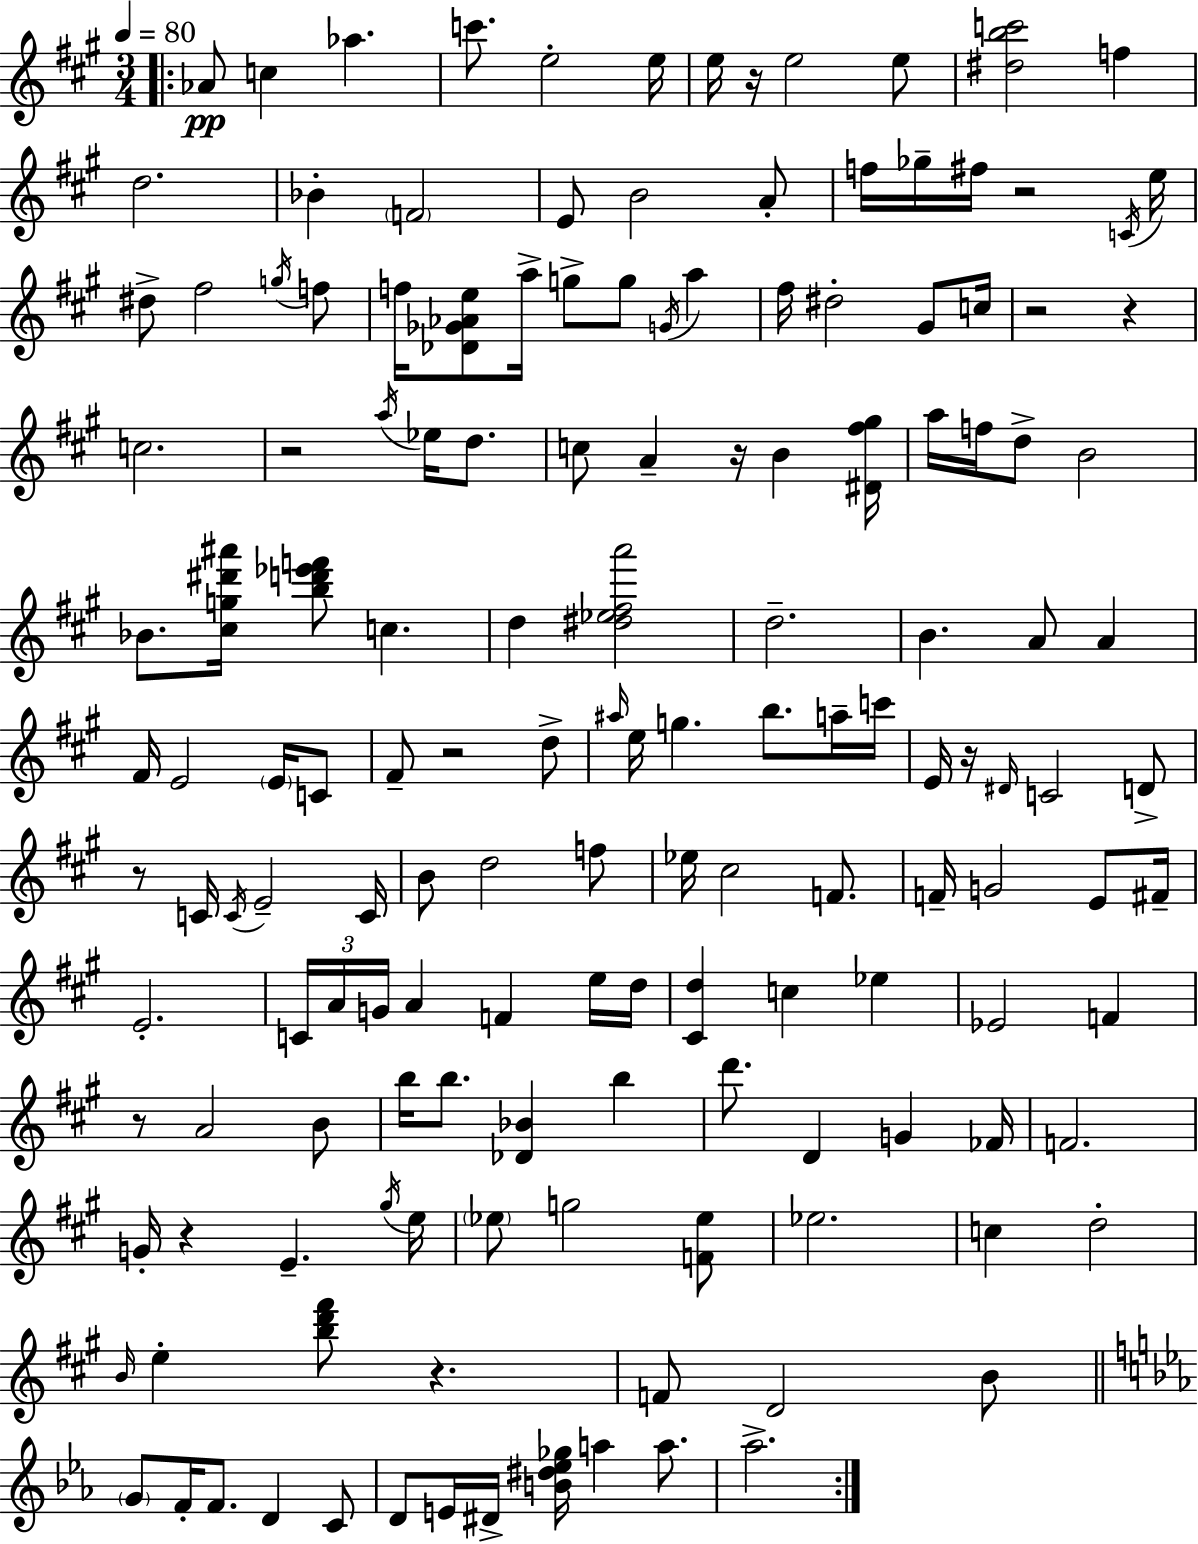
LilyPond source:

{
  \clef treble
  \numericTimeSignature
  \time 3/4
  \key a \major
  \tempo 4 = 80
  \repeat volta 2 { \bar ".|:" aes'8\pp c''4 aes''4. | c'''8. e''2-. e''16 | e''16 r16 e''2 e''8 | <dis'' b'' c'''>2 f''4 | \break d''2. | bes'4-. \parenthesize f'2 | e'8 b'2 a'8-. | f''16 ges''16-- fis''16 r2 \acciaccatura { c'16 } e''16 | \break dis''8-> fis''2 \acciaccatura { g''16 } f''8 | f''16 <des' ges' aes' e''>8 a''16-> g''8-> g''8 \acciaccatura { g'16 } a''4 | fis''16 dis''2-. gis'8 c''16 | r2 r4 | \break c''2. | r2 \acciaccatura { a''16 } ees''16 d''8. | c''8 a'4-- r16 b'4 <dis' fis'' gis''>16 | a''16 f''16 d''8-> b'2 | \break bes'8. <cis'' g'' dis''' ais'''>16 <b'' d''' ees''' f'''>8 c''4. | d''4 <dis'' ees'' fis'' a'''>2 | d''2.-- | b'4. a'8 a'4 | \break fis'16 e'2 \parenthesize e'16 c'8 | fis'8-- r2 d''8-> | \grace { ais''16 } e''16 g''4. b''8. a''16-- c'''16 | e'16 r16 \grace { dis'16 } c'2 d'8-> | \break r8 c'16 \acciaccatura { c'16 } e'2-- c'16 | b'8 d''2 f''8 | ees''16 cis''2 f'8. | f'16-- g'2 e'8 fis'16-- | \break e'2.-. | \tuplet 3/2 { c'16 a'16 g'16 } a'4 f'4 e''16 d''16 | <cis' d''>4 c''4 ees''4 | ees'2 f'4 | \break r8 a'2 b'8 | b''16 b''8. <des' bes'>4 b''4 | d'''8. d'4 g'4 fes'16 | f'2. | \break g'16-. r4 e'4.-- \acciaccatura { gis''16 } e''16 | \parenthesize ees''8 g''2 <f' ees''>8 | ees''2. | c''4 d''2-. | \break \grace { b'16 } e''4-. <b'' d''' fis'''>8 r4. | f'8 d'2 b'8 | \bar "||" \break \key c \minor \parenthesize g'8 f'16-. f'8. d'4 c'8 | d'8 e'16 dis'16-> <b' dis'' ees'' ges''>16 a''4 a''8. | aes''2.-> | }
}